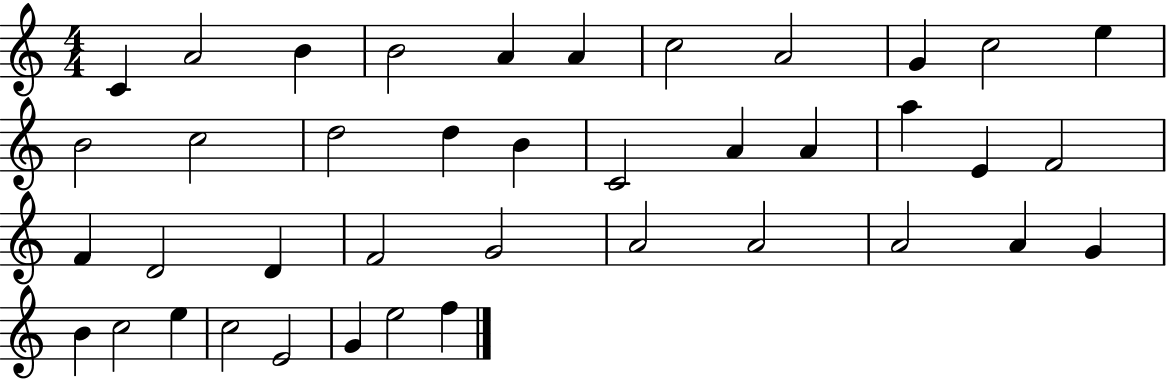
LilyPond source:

{
  \clef treble
  \numericTimeSignature
  \time 4/4
  \key c \major
  c'4 a'2 b'4 | b'2 a'4 a'4 | c''2 a'2 | g'4 c''2 e''4 | \break b'2 c''2 | d''2 d''4 b'4 | c'2 a'4 a'4 | a''4 e'4 f'2 | \break f'4 d'2 d'4 | f'2 g'2 | a'2 a'2 | a'2 a'4 g'4 | \break b'4 c''2 e''4 | c''2 e'2 | g'4 e''2 f''4 | \bar "|."
}